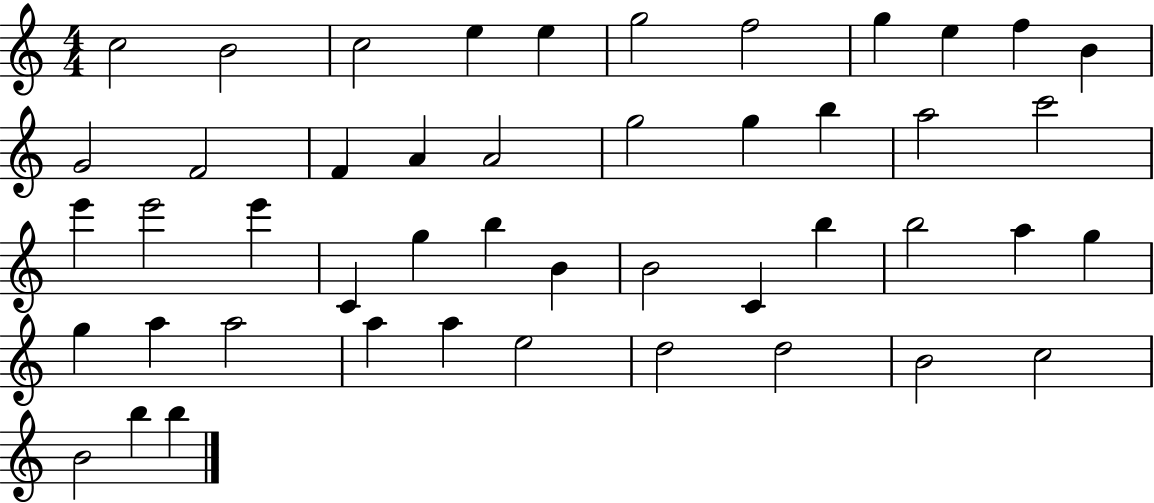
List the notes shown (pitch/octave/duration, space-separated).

C5/h B4/h C5/h E5/q E5/q G5/h F5/h G5/q E5/q F5/q B4/q G4/h F4/h F4/q A4/q A4/h G5/h G5/q B5/q A5/h C6/h E6/q E6/h E6/q C4/q G5/q B5/q B4/q B4/h C4/q B5/q B5/h A5/q G5/q G5/q A5/q A5/h A5/q A5/q E5/h D5/h D5/h B4/h C5/h B4/h B5/q B5/q